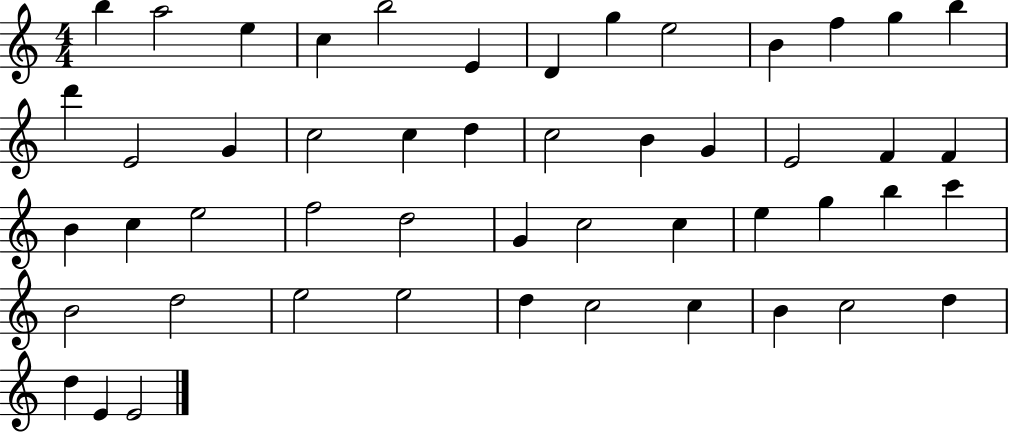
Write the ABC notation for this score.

X:1
T:
M:4/4
L:1/8
K:C
b2 a4 e2 | c2 b4 E2 | D2 g2 e4 | B2 f2 g2 b2 |
d'2 E4 G2 | c4 c2 d2 | c4 B2 G2 | E4 F2 F2 |
B2 c2 e4 | f4 d4 | G2 c4 c2 | e2 g2 b2 c'2 |
B4 d4 | e4 e4 | d2 c4 c2 | B2 c4 d2 |
d2 E2 E4 |]